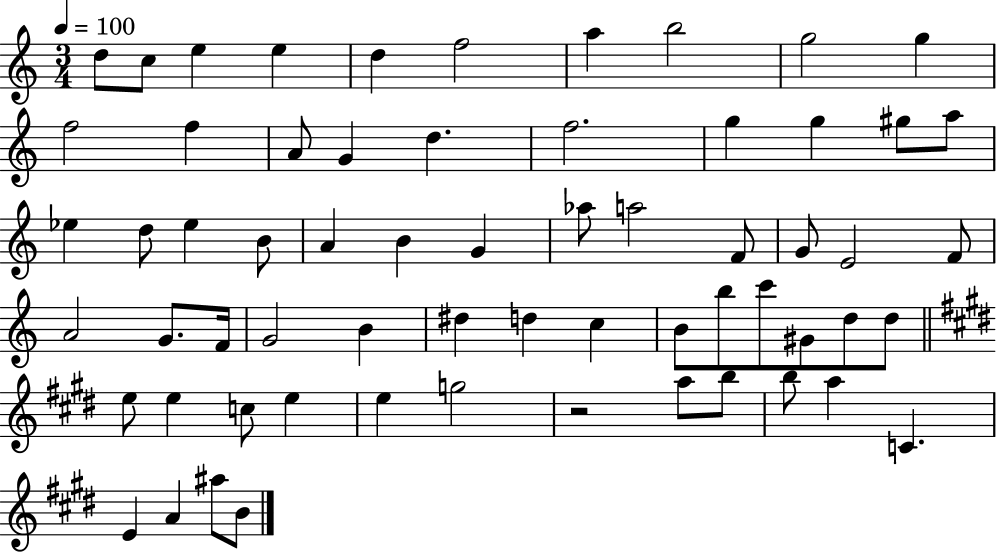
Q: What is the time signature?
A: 3/4